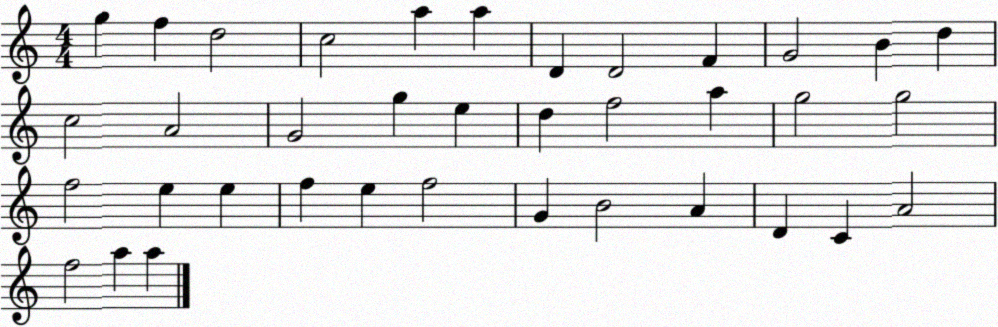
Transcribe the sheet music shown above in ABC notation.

X:1
T:
M:4/4
L:1/8
K:C
g2 f2 d4 | c4 a2 a2 | D2 D4 F2 | G4 B2 d2 |
c4 A4 | G4 g2 e2 | d2 f4 a2 | g4 g4 |
f4 e2 e2 | f2 e2 f4 | G2 B4 A2 | D2 C2 A4 |
f4 a2 a2 |]